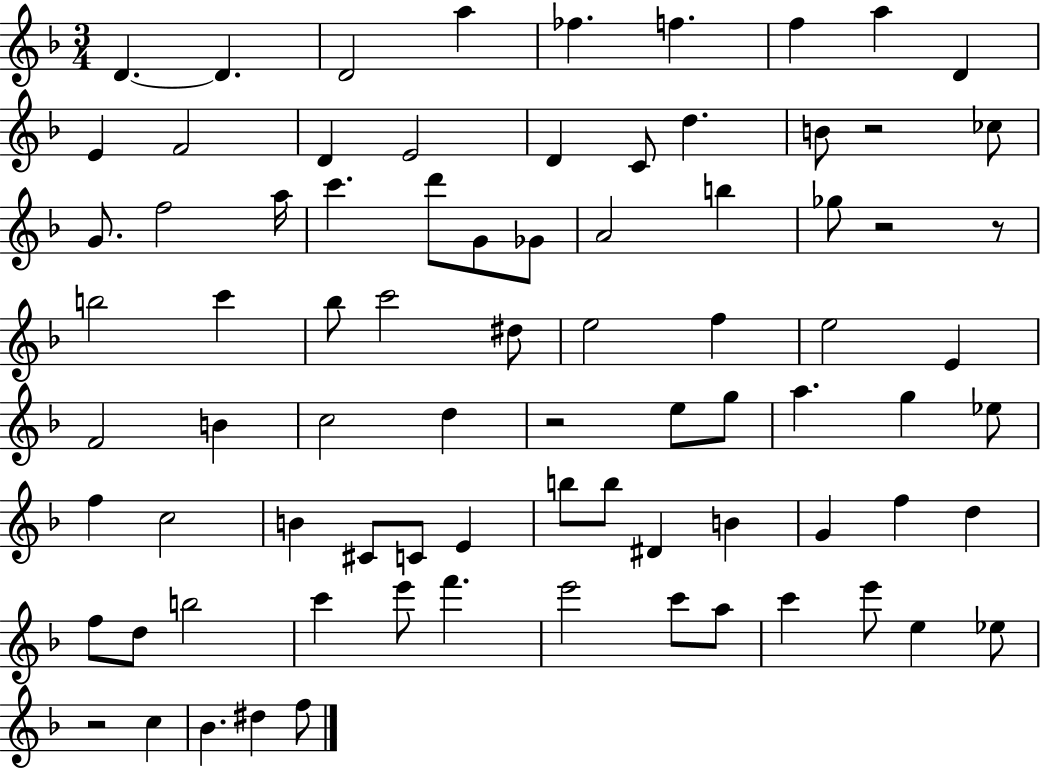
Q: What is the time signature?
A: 3/4